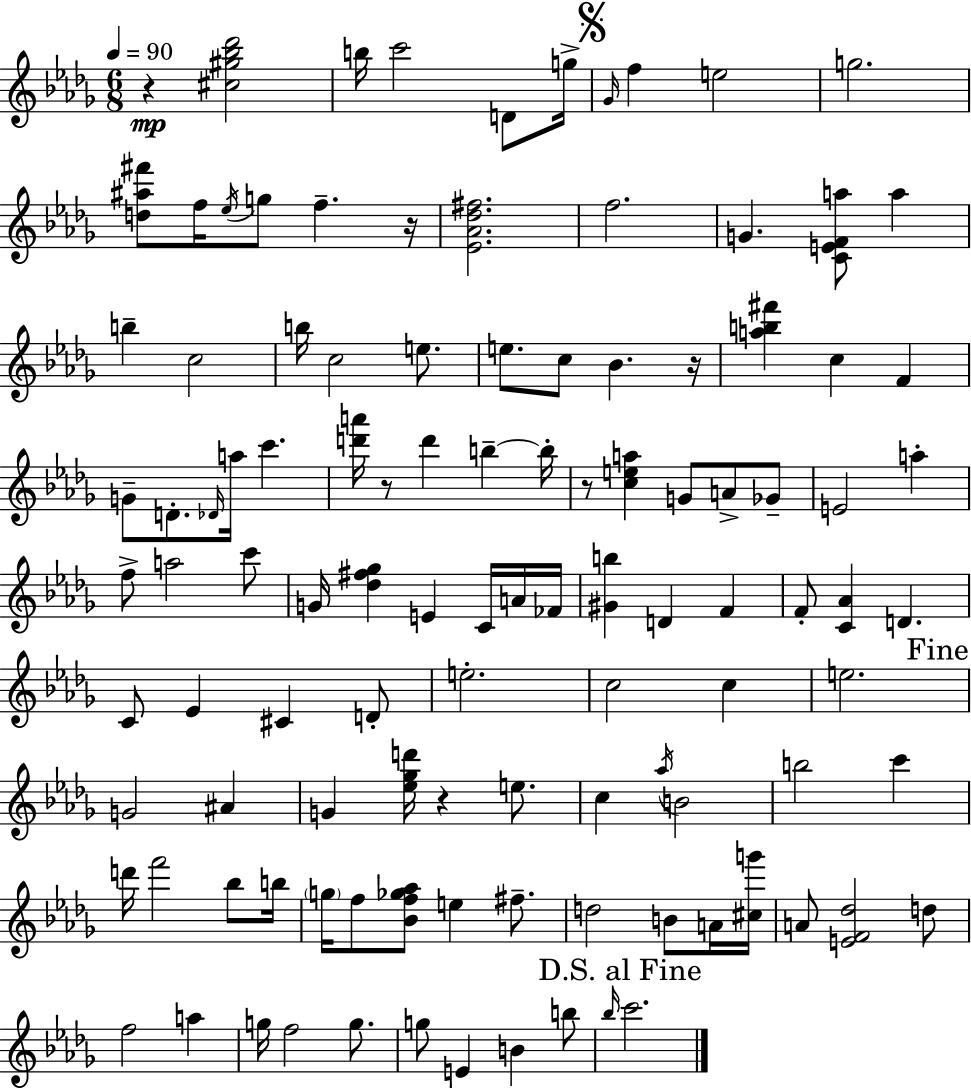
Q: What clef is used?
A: treble